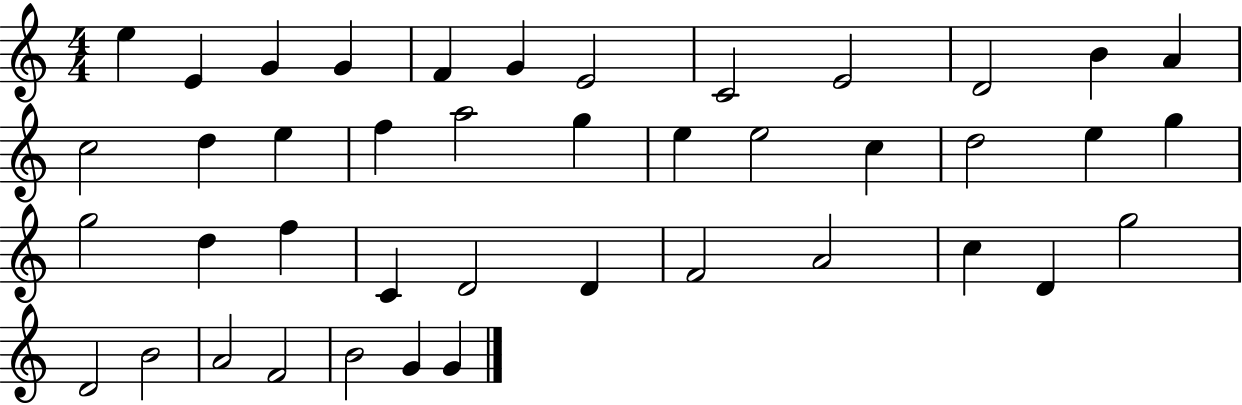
X:1
T:
M:4/4
L:1/8
K:C
e2 E2 G2 G2 | F2 G2 E4 | C4 E4 | D4 B2 A2 |
c4 d2 e2 | f2 a4 g2 | e2 e4 c2 | d4 e2 g2 |
g4 d2 f2 | C2 D4 D2 | F4 A4 | c2 D2 g4 |
D4 B4 | A4 F4 | B4 G2 G2 |]